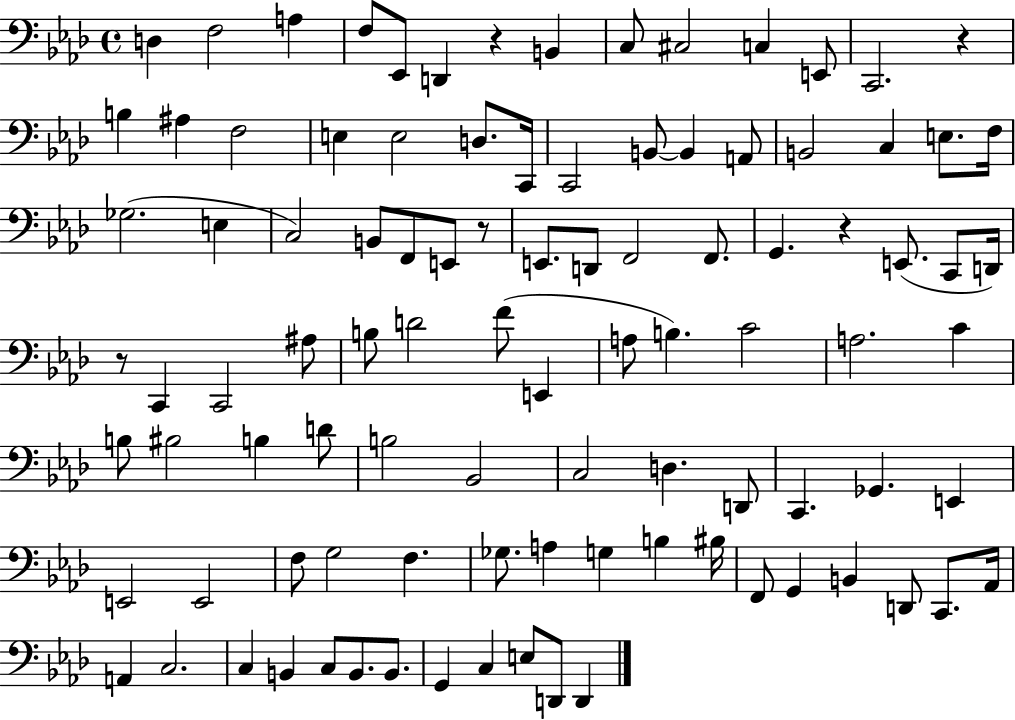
{
  \clef bass
  \time 4/4
  \defaultTimeSignature
  \key aes \major
  d4 f2 a4 | f8 ees,8 d,4 r4 b,4 | c8 cis2 c4 e,8 | c,2. r4 | \break b4 ais4 f2 | e4 e2 d8. c,16 | c,2 b,8~ b,4 a,8 | b,2 c4 e8. f16 | \break ges2.( e4 | c2) b,8 f,8 e,8 r8 | e,8. d,8 f,2 f,8. | g,4. r4 e,8.( c,8 d,16) | \break r8 c,4 c,2 ais8 | b8 d'2 f'8( e,4 | a8 b4.) c'2 | a2. c'4 | \break b8 bis2 b4 d'8 | b2 bes,2 | c2 d4. d,8 | c,4. ges,4. e,4 | \break e,2 e,2 | f8 g2 f4. | ges8. a4 g4 b4 bis16 | f,8 g,4 b,4 d,8 c,8. aes,16 | \break a,4 c2. | c4 b,4 c8 b,8. b,8. | g,4 c4 e8 d,8 d,4 | \bar "|."
}